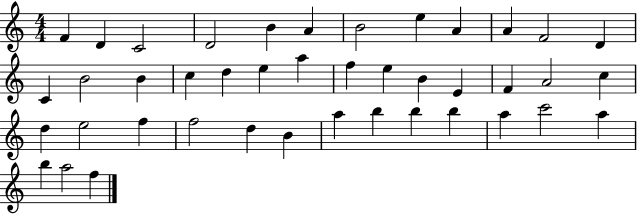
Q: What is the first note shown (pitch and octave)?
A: F4